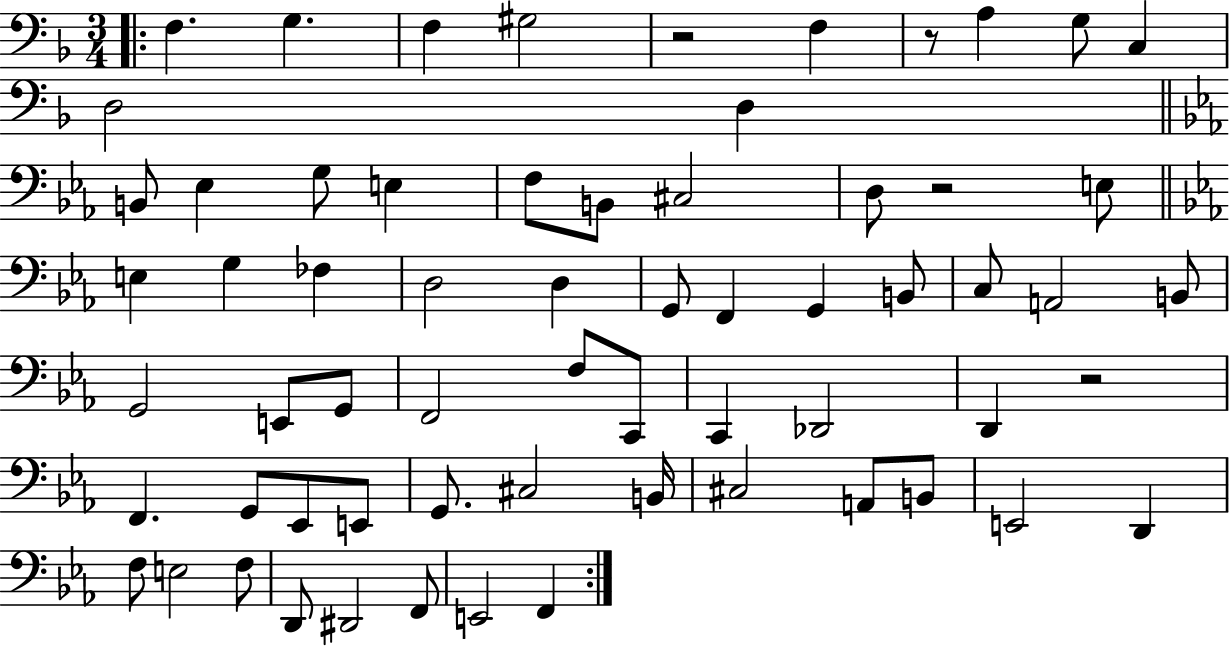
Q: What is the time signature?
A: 3/4